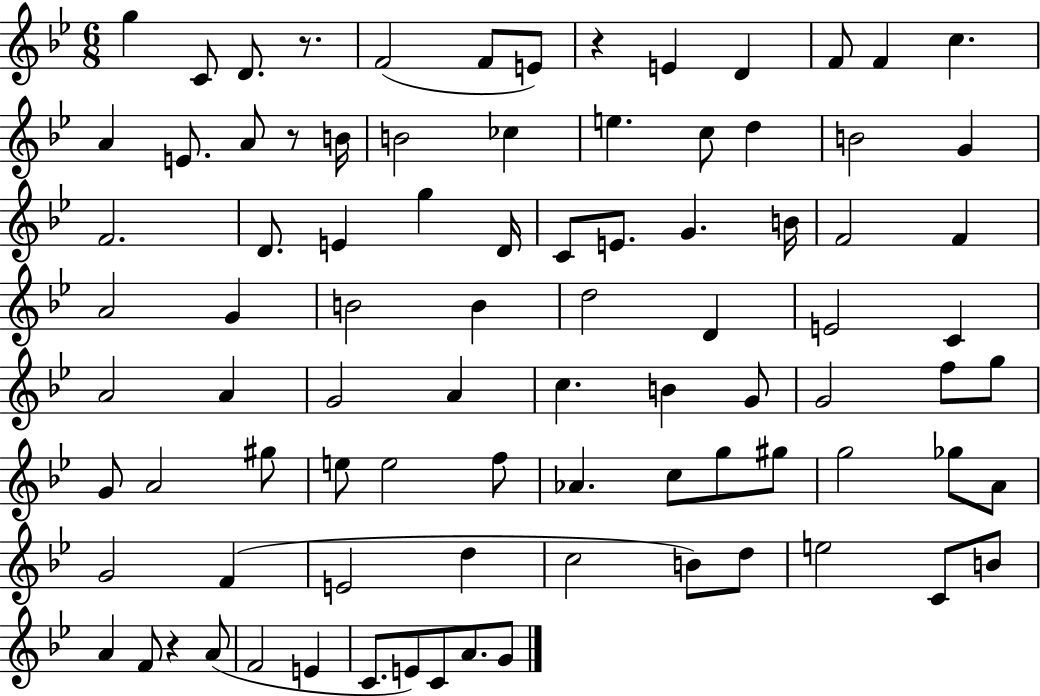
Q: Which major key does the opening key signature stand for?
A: Bb major